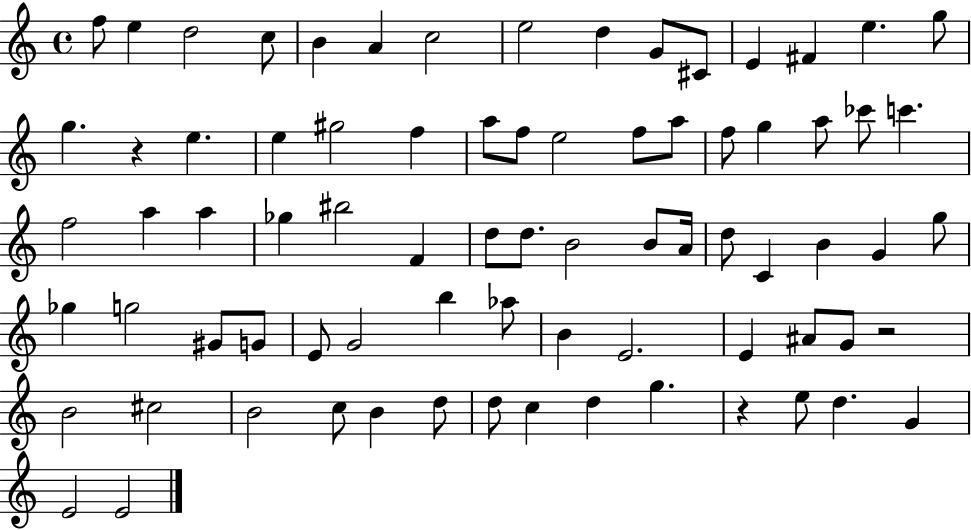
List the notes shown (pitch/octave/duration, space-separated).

F5/e E5/q D5/h C5/e B4/q A4/q C5/h E5/h D5/q G4/e C#4/e E4/q F#4/q E5/q. G5/e G5/q. R/q E5/q. E5/q G#5/h F5/q A5/e F5/e E5/h F5/e A5/e F5/e G5/q A5/e Cb6/e C6/q. F5/h A5/q A5/q Gb5/q B#5/h F4/q D5/e D5/e. B4/h B4/e A4/s D5/e C4/q B4/q G4/q G5/e Gb5/q G5/h G#4/e G4/e E4/e G4/h B5/q Ab5/e B4/q E4/h. E4/q A#4/e G4/e R/h B4/h C#5/h B4/h C5/e B4/q D5/e D5/e C5/q D5/q G5/q. R/q E5/e D5/q. G4/q E4/h E4/h